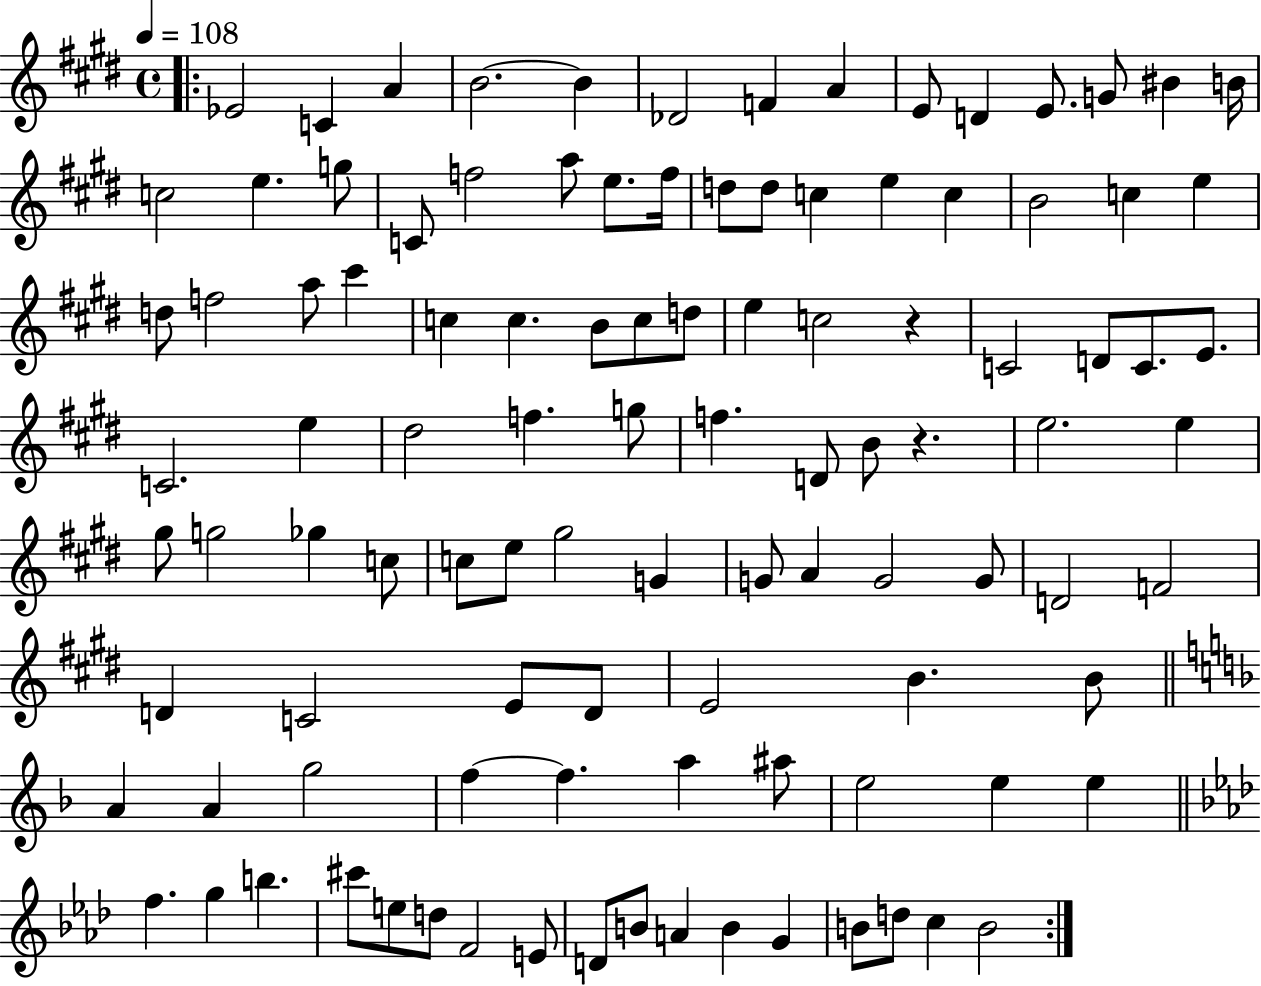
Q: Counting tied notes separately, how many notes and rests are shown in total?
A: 105